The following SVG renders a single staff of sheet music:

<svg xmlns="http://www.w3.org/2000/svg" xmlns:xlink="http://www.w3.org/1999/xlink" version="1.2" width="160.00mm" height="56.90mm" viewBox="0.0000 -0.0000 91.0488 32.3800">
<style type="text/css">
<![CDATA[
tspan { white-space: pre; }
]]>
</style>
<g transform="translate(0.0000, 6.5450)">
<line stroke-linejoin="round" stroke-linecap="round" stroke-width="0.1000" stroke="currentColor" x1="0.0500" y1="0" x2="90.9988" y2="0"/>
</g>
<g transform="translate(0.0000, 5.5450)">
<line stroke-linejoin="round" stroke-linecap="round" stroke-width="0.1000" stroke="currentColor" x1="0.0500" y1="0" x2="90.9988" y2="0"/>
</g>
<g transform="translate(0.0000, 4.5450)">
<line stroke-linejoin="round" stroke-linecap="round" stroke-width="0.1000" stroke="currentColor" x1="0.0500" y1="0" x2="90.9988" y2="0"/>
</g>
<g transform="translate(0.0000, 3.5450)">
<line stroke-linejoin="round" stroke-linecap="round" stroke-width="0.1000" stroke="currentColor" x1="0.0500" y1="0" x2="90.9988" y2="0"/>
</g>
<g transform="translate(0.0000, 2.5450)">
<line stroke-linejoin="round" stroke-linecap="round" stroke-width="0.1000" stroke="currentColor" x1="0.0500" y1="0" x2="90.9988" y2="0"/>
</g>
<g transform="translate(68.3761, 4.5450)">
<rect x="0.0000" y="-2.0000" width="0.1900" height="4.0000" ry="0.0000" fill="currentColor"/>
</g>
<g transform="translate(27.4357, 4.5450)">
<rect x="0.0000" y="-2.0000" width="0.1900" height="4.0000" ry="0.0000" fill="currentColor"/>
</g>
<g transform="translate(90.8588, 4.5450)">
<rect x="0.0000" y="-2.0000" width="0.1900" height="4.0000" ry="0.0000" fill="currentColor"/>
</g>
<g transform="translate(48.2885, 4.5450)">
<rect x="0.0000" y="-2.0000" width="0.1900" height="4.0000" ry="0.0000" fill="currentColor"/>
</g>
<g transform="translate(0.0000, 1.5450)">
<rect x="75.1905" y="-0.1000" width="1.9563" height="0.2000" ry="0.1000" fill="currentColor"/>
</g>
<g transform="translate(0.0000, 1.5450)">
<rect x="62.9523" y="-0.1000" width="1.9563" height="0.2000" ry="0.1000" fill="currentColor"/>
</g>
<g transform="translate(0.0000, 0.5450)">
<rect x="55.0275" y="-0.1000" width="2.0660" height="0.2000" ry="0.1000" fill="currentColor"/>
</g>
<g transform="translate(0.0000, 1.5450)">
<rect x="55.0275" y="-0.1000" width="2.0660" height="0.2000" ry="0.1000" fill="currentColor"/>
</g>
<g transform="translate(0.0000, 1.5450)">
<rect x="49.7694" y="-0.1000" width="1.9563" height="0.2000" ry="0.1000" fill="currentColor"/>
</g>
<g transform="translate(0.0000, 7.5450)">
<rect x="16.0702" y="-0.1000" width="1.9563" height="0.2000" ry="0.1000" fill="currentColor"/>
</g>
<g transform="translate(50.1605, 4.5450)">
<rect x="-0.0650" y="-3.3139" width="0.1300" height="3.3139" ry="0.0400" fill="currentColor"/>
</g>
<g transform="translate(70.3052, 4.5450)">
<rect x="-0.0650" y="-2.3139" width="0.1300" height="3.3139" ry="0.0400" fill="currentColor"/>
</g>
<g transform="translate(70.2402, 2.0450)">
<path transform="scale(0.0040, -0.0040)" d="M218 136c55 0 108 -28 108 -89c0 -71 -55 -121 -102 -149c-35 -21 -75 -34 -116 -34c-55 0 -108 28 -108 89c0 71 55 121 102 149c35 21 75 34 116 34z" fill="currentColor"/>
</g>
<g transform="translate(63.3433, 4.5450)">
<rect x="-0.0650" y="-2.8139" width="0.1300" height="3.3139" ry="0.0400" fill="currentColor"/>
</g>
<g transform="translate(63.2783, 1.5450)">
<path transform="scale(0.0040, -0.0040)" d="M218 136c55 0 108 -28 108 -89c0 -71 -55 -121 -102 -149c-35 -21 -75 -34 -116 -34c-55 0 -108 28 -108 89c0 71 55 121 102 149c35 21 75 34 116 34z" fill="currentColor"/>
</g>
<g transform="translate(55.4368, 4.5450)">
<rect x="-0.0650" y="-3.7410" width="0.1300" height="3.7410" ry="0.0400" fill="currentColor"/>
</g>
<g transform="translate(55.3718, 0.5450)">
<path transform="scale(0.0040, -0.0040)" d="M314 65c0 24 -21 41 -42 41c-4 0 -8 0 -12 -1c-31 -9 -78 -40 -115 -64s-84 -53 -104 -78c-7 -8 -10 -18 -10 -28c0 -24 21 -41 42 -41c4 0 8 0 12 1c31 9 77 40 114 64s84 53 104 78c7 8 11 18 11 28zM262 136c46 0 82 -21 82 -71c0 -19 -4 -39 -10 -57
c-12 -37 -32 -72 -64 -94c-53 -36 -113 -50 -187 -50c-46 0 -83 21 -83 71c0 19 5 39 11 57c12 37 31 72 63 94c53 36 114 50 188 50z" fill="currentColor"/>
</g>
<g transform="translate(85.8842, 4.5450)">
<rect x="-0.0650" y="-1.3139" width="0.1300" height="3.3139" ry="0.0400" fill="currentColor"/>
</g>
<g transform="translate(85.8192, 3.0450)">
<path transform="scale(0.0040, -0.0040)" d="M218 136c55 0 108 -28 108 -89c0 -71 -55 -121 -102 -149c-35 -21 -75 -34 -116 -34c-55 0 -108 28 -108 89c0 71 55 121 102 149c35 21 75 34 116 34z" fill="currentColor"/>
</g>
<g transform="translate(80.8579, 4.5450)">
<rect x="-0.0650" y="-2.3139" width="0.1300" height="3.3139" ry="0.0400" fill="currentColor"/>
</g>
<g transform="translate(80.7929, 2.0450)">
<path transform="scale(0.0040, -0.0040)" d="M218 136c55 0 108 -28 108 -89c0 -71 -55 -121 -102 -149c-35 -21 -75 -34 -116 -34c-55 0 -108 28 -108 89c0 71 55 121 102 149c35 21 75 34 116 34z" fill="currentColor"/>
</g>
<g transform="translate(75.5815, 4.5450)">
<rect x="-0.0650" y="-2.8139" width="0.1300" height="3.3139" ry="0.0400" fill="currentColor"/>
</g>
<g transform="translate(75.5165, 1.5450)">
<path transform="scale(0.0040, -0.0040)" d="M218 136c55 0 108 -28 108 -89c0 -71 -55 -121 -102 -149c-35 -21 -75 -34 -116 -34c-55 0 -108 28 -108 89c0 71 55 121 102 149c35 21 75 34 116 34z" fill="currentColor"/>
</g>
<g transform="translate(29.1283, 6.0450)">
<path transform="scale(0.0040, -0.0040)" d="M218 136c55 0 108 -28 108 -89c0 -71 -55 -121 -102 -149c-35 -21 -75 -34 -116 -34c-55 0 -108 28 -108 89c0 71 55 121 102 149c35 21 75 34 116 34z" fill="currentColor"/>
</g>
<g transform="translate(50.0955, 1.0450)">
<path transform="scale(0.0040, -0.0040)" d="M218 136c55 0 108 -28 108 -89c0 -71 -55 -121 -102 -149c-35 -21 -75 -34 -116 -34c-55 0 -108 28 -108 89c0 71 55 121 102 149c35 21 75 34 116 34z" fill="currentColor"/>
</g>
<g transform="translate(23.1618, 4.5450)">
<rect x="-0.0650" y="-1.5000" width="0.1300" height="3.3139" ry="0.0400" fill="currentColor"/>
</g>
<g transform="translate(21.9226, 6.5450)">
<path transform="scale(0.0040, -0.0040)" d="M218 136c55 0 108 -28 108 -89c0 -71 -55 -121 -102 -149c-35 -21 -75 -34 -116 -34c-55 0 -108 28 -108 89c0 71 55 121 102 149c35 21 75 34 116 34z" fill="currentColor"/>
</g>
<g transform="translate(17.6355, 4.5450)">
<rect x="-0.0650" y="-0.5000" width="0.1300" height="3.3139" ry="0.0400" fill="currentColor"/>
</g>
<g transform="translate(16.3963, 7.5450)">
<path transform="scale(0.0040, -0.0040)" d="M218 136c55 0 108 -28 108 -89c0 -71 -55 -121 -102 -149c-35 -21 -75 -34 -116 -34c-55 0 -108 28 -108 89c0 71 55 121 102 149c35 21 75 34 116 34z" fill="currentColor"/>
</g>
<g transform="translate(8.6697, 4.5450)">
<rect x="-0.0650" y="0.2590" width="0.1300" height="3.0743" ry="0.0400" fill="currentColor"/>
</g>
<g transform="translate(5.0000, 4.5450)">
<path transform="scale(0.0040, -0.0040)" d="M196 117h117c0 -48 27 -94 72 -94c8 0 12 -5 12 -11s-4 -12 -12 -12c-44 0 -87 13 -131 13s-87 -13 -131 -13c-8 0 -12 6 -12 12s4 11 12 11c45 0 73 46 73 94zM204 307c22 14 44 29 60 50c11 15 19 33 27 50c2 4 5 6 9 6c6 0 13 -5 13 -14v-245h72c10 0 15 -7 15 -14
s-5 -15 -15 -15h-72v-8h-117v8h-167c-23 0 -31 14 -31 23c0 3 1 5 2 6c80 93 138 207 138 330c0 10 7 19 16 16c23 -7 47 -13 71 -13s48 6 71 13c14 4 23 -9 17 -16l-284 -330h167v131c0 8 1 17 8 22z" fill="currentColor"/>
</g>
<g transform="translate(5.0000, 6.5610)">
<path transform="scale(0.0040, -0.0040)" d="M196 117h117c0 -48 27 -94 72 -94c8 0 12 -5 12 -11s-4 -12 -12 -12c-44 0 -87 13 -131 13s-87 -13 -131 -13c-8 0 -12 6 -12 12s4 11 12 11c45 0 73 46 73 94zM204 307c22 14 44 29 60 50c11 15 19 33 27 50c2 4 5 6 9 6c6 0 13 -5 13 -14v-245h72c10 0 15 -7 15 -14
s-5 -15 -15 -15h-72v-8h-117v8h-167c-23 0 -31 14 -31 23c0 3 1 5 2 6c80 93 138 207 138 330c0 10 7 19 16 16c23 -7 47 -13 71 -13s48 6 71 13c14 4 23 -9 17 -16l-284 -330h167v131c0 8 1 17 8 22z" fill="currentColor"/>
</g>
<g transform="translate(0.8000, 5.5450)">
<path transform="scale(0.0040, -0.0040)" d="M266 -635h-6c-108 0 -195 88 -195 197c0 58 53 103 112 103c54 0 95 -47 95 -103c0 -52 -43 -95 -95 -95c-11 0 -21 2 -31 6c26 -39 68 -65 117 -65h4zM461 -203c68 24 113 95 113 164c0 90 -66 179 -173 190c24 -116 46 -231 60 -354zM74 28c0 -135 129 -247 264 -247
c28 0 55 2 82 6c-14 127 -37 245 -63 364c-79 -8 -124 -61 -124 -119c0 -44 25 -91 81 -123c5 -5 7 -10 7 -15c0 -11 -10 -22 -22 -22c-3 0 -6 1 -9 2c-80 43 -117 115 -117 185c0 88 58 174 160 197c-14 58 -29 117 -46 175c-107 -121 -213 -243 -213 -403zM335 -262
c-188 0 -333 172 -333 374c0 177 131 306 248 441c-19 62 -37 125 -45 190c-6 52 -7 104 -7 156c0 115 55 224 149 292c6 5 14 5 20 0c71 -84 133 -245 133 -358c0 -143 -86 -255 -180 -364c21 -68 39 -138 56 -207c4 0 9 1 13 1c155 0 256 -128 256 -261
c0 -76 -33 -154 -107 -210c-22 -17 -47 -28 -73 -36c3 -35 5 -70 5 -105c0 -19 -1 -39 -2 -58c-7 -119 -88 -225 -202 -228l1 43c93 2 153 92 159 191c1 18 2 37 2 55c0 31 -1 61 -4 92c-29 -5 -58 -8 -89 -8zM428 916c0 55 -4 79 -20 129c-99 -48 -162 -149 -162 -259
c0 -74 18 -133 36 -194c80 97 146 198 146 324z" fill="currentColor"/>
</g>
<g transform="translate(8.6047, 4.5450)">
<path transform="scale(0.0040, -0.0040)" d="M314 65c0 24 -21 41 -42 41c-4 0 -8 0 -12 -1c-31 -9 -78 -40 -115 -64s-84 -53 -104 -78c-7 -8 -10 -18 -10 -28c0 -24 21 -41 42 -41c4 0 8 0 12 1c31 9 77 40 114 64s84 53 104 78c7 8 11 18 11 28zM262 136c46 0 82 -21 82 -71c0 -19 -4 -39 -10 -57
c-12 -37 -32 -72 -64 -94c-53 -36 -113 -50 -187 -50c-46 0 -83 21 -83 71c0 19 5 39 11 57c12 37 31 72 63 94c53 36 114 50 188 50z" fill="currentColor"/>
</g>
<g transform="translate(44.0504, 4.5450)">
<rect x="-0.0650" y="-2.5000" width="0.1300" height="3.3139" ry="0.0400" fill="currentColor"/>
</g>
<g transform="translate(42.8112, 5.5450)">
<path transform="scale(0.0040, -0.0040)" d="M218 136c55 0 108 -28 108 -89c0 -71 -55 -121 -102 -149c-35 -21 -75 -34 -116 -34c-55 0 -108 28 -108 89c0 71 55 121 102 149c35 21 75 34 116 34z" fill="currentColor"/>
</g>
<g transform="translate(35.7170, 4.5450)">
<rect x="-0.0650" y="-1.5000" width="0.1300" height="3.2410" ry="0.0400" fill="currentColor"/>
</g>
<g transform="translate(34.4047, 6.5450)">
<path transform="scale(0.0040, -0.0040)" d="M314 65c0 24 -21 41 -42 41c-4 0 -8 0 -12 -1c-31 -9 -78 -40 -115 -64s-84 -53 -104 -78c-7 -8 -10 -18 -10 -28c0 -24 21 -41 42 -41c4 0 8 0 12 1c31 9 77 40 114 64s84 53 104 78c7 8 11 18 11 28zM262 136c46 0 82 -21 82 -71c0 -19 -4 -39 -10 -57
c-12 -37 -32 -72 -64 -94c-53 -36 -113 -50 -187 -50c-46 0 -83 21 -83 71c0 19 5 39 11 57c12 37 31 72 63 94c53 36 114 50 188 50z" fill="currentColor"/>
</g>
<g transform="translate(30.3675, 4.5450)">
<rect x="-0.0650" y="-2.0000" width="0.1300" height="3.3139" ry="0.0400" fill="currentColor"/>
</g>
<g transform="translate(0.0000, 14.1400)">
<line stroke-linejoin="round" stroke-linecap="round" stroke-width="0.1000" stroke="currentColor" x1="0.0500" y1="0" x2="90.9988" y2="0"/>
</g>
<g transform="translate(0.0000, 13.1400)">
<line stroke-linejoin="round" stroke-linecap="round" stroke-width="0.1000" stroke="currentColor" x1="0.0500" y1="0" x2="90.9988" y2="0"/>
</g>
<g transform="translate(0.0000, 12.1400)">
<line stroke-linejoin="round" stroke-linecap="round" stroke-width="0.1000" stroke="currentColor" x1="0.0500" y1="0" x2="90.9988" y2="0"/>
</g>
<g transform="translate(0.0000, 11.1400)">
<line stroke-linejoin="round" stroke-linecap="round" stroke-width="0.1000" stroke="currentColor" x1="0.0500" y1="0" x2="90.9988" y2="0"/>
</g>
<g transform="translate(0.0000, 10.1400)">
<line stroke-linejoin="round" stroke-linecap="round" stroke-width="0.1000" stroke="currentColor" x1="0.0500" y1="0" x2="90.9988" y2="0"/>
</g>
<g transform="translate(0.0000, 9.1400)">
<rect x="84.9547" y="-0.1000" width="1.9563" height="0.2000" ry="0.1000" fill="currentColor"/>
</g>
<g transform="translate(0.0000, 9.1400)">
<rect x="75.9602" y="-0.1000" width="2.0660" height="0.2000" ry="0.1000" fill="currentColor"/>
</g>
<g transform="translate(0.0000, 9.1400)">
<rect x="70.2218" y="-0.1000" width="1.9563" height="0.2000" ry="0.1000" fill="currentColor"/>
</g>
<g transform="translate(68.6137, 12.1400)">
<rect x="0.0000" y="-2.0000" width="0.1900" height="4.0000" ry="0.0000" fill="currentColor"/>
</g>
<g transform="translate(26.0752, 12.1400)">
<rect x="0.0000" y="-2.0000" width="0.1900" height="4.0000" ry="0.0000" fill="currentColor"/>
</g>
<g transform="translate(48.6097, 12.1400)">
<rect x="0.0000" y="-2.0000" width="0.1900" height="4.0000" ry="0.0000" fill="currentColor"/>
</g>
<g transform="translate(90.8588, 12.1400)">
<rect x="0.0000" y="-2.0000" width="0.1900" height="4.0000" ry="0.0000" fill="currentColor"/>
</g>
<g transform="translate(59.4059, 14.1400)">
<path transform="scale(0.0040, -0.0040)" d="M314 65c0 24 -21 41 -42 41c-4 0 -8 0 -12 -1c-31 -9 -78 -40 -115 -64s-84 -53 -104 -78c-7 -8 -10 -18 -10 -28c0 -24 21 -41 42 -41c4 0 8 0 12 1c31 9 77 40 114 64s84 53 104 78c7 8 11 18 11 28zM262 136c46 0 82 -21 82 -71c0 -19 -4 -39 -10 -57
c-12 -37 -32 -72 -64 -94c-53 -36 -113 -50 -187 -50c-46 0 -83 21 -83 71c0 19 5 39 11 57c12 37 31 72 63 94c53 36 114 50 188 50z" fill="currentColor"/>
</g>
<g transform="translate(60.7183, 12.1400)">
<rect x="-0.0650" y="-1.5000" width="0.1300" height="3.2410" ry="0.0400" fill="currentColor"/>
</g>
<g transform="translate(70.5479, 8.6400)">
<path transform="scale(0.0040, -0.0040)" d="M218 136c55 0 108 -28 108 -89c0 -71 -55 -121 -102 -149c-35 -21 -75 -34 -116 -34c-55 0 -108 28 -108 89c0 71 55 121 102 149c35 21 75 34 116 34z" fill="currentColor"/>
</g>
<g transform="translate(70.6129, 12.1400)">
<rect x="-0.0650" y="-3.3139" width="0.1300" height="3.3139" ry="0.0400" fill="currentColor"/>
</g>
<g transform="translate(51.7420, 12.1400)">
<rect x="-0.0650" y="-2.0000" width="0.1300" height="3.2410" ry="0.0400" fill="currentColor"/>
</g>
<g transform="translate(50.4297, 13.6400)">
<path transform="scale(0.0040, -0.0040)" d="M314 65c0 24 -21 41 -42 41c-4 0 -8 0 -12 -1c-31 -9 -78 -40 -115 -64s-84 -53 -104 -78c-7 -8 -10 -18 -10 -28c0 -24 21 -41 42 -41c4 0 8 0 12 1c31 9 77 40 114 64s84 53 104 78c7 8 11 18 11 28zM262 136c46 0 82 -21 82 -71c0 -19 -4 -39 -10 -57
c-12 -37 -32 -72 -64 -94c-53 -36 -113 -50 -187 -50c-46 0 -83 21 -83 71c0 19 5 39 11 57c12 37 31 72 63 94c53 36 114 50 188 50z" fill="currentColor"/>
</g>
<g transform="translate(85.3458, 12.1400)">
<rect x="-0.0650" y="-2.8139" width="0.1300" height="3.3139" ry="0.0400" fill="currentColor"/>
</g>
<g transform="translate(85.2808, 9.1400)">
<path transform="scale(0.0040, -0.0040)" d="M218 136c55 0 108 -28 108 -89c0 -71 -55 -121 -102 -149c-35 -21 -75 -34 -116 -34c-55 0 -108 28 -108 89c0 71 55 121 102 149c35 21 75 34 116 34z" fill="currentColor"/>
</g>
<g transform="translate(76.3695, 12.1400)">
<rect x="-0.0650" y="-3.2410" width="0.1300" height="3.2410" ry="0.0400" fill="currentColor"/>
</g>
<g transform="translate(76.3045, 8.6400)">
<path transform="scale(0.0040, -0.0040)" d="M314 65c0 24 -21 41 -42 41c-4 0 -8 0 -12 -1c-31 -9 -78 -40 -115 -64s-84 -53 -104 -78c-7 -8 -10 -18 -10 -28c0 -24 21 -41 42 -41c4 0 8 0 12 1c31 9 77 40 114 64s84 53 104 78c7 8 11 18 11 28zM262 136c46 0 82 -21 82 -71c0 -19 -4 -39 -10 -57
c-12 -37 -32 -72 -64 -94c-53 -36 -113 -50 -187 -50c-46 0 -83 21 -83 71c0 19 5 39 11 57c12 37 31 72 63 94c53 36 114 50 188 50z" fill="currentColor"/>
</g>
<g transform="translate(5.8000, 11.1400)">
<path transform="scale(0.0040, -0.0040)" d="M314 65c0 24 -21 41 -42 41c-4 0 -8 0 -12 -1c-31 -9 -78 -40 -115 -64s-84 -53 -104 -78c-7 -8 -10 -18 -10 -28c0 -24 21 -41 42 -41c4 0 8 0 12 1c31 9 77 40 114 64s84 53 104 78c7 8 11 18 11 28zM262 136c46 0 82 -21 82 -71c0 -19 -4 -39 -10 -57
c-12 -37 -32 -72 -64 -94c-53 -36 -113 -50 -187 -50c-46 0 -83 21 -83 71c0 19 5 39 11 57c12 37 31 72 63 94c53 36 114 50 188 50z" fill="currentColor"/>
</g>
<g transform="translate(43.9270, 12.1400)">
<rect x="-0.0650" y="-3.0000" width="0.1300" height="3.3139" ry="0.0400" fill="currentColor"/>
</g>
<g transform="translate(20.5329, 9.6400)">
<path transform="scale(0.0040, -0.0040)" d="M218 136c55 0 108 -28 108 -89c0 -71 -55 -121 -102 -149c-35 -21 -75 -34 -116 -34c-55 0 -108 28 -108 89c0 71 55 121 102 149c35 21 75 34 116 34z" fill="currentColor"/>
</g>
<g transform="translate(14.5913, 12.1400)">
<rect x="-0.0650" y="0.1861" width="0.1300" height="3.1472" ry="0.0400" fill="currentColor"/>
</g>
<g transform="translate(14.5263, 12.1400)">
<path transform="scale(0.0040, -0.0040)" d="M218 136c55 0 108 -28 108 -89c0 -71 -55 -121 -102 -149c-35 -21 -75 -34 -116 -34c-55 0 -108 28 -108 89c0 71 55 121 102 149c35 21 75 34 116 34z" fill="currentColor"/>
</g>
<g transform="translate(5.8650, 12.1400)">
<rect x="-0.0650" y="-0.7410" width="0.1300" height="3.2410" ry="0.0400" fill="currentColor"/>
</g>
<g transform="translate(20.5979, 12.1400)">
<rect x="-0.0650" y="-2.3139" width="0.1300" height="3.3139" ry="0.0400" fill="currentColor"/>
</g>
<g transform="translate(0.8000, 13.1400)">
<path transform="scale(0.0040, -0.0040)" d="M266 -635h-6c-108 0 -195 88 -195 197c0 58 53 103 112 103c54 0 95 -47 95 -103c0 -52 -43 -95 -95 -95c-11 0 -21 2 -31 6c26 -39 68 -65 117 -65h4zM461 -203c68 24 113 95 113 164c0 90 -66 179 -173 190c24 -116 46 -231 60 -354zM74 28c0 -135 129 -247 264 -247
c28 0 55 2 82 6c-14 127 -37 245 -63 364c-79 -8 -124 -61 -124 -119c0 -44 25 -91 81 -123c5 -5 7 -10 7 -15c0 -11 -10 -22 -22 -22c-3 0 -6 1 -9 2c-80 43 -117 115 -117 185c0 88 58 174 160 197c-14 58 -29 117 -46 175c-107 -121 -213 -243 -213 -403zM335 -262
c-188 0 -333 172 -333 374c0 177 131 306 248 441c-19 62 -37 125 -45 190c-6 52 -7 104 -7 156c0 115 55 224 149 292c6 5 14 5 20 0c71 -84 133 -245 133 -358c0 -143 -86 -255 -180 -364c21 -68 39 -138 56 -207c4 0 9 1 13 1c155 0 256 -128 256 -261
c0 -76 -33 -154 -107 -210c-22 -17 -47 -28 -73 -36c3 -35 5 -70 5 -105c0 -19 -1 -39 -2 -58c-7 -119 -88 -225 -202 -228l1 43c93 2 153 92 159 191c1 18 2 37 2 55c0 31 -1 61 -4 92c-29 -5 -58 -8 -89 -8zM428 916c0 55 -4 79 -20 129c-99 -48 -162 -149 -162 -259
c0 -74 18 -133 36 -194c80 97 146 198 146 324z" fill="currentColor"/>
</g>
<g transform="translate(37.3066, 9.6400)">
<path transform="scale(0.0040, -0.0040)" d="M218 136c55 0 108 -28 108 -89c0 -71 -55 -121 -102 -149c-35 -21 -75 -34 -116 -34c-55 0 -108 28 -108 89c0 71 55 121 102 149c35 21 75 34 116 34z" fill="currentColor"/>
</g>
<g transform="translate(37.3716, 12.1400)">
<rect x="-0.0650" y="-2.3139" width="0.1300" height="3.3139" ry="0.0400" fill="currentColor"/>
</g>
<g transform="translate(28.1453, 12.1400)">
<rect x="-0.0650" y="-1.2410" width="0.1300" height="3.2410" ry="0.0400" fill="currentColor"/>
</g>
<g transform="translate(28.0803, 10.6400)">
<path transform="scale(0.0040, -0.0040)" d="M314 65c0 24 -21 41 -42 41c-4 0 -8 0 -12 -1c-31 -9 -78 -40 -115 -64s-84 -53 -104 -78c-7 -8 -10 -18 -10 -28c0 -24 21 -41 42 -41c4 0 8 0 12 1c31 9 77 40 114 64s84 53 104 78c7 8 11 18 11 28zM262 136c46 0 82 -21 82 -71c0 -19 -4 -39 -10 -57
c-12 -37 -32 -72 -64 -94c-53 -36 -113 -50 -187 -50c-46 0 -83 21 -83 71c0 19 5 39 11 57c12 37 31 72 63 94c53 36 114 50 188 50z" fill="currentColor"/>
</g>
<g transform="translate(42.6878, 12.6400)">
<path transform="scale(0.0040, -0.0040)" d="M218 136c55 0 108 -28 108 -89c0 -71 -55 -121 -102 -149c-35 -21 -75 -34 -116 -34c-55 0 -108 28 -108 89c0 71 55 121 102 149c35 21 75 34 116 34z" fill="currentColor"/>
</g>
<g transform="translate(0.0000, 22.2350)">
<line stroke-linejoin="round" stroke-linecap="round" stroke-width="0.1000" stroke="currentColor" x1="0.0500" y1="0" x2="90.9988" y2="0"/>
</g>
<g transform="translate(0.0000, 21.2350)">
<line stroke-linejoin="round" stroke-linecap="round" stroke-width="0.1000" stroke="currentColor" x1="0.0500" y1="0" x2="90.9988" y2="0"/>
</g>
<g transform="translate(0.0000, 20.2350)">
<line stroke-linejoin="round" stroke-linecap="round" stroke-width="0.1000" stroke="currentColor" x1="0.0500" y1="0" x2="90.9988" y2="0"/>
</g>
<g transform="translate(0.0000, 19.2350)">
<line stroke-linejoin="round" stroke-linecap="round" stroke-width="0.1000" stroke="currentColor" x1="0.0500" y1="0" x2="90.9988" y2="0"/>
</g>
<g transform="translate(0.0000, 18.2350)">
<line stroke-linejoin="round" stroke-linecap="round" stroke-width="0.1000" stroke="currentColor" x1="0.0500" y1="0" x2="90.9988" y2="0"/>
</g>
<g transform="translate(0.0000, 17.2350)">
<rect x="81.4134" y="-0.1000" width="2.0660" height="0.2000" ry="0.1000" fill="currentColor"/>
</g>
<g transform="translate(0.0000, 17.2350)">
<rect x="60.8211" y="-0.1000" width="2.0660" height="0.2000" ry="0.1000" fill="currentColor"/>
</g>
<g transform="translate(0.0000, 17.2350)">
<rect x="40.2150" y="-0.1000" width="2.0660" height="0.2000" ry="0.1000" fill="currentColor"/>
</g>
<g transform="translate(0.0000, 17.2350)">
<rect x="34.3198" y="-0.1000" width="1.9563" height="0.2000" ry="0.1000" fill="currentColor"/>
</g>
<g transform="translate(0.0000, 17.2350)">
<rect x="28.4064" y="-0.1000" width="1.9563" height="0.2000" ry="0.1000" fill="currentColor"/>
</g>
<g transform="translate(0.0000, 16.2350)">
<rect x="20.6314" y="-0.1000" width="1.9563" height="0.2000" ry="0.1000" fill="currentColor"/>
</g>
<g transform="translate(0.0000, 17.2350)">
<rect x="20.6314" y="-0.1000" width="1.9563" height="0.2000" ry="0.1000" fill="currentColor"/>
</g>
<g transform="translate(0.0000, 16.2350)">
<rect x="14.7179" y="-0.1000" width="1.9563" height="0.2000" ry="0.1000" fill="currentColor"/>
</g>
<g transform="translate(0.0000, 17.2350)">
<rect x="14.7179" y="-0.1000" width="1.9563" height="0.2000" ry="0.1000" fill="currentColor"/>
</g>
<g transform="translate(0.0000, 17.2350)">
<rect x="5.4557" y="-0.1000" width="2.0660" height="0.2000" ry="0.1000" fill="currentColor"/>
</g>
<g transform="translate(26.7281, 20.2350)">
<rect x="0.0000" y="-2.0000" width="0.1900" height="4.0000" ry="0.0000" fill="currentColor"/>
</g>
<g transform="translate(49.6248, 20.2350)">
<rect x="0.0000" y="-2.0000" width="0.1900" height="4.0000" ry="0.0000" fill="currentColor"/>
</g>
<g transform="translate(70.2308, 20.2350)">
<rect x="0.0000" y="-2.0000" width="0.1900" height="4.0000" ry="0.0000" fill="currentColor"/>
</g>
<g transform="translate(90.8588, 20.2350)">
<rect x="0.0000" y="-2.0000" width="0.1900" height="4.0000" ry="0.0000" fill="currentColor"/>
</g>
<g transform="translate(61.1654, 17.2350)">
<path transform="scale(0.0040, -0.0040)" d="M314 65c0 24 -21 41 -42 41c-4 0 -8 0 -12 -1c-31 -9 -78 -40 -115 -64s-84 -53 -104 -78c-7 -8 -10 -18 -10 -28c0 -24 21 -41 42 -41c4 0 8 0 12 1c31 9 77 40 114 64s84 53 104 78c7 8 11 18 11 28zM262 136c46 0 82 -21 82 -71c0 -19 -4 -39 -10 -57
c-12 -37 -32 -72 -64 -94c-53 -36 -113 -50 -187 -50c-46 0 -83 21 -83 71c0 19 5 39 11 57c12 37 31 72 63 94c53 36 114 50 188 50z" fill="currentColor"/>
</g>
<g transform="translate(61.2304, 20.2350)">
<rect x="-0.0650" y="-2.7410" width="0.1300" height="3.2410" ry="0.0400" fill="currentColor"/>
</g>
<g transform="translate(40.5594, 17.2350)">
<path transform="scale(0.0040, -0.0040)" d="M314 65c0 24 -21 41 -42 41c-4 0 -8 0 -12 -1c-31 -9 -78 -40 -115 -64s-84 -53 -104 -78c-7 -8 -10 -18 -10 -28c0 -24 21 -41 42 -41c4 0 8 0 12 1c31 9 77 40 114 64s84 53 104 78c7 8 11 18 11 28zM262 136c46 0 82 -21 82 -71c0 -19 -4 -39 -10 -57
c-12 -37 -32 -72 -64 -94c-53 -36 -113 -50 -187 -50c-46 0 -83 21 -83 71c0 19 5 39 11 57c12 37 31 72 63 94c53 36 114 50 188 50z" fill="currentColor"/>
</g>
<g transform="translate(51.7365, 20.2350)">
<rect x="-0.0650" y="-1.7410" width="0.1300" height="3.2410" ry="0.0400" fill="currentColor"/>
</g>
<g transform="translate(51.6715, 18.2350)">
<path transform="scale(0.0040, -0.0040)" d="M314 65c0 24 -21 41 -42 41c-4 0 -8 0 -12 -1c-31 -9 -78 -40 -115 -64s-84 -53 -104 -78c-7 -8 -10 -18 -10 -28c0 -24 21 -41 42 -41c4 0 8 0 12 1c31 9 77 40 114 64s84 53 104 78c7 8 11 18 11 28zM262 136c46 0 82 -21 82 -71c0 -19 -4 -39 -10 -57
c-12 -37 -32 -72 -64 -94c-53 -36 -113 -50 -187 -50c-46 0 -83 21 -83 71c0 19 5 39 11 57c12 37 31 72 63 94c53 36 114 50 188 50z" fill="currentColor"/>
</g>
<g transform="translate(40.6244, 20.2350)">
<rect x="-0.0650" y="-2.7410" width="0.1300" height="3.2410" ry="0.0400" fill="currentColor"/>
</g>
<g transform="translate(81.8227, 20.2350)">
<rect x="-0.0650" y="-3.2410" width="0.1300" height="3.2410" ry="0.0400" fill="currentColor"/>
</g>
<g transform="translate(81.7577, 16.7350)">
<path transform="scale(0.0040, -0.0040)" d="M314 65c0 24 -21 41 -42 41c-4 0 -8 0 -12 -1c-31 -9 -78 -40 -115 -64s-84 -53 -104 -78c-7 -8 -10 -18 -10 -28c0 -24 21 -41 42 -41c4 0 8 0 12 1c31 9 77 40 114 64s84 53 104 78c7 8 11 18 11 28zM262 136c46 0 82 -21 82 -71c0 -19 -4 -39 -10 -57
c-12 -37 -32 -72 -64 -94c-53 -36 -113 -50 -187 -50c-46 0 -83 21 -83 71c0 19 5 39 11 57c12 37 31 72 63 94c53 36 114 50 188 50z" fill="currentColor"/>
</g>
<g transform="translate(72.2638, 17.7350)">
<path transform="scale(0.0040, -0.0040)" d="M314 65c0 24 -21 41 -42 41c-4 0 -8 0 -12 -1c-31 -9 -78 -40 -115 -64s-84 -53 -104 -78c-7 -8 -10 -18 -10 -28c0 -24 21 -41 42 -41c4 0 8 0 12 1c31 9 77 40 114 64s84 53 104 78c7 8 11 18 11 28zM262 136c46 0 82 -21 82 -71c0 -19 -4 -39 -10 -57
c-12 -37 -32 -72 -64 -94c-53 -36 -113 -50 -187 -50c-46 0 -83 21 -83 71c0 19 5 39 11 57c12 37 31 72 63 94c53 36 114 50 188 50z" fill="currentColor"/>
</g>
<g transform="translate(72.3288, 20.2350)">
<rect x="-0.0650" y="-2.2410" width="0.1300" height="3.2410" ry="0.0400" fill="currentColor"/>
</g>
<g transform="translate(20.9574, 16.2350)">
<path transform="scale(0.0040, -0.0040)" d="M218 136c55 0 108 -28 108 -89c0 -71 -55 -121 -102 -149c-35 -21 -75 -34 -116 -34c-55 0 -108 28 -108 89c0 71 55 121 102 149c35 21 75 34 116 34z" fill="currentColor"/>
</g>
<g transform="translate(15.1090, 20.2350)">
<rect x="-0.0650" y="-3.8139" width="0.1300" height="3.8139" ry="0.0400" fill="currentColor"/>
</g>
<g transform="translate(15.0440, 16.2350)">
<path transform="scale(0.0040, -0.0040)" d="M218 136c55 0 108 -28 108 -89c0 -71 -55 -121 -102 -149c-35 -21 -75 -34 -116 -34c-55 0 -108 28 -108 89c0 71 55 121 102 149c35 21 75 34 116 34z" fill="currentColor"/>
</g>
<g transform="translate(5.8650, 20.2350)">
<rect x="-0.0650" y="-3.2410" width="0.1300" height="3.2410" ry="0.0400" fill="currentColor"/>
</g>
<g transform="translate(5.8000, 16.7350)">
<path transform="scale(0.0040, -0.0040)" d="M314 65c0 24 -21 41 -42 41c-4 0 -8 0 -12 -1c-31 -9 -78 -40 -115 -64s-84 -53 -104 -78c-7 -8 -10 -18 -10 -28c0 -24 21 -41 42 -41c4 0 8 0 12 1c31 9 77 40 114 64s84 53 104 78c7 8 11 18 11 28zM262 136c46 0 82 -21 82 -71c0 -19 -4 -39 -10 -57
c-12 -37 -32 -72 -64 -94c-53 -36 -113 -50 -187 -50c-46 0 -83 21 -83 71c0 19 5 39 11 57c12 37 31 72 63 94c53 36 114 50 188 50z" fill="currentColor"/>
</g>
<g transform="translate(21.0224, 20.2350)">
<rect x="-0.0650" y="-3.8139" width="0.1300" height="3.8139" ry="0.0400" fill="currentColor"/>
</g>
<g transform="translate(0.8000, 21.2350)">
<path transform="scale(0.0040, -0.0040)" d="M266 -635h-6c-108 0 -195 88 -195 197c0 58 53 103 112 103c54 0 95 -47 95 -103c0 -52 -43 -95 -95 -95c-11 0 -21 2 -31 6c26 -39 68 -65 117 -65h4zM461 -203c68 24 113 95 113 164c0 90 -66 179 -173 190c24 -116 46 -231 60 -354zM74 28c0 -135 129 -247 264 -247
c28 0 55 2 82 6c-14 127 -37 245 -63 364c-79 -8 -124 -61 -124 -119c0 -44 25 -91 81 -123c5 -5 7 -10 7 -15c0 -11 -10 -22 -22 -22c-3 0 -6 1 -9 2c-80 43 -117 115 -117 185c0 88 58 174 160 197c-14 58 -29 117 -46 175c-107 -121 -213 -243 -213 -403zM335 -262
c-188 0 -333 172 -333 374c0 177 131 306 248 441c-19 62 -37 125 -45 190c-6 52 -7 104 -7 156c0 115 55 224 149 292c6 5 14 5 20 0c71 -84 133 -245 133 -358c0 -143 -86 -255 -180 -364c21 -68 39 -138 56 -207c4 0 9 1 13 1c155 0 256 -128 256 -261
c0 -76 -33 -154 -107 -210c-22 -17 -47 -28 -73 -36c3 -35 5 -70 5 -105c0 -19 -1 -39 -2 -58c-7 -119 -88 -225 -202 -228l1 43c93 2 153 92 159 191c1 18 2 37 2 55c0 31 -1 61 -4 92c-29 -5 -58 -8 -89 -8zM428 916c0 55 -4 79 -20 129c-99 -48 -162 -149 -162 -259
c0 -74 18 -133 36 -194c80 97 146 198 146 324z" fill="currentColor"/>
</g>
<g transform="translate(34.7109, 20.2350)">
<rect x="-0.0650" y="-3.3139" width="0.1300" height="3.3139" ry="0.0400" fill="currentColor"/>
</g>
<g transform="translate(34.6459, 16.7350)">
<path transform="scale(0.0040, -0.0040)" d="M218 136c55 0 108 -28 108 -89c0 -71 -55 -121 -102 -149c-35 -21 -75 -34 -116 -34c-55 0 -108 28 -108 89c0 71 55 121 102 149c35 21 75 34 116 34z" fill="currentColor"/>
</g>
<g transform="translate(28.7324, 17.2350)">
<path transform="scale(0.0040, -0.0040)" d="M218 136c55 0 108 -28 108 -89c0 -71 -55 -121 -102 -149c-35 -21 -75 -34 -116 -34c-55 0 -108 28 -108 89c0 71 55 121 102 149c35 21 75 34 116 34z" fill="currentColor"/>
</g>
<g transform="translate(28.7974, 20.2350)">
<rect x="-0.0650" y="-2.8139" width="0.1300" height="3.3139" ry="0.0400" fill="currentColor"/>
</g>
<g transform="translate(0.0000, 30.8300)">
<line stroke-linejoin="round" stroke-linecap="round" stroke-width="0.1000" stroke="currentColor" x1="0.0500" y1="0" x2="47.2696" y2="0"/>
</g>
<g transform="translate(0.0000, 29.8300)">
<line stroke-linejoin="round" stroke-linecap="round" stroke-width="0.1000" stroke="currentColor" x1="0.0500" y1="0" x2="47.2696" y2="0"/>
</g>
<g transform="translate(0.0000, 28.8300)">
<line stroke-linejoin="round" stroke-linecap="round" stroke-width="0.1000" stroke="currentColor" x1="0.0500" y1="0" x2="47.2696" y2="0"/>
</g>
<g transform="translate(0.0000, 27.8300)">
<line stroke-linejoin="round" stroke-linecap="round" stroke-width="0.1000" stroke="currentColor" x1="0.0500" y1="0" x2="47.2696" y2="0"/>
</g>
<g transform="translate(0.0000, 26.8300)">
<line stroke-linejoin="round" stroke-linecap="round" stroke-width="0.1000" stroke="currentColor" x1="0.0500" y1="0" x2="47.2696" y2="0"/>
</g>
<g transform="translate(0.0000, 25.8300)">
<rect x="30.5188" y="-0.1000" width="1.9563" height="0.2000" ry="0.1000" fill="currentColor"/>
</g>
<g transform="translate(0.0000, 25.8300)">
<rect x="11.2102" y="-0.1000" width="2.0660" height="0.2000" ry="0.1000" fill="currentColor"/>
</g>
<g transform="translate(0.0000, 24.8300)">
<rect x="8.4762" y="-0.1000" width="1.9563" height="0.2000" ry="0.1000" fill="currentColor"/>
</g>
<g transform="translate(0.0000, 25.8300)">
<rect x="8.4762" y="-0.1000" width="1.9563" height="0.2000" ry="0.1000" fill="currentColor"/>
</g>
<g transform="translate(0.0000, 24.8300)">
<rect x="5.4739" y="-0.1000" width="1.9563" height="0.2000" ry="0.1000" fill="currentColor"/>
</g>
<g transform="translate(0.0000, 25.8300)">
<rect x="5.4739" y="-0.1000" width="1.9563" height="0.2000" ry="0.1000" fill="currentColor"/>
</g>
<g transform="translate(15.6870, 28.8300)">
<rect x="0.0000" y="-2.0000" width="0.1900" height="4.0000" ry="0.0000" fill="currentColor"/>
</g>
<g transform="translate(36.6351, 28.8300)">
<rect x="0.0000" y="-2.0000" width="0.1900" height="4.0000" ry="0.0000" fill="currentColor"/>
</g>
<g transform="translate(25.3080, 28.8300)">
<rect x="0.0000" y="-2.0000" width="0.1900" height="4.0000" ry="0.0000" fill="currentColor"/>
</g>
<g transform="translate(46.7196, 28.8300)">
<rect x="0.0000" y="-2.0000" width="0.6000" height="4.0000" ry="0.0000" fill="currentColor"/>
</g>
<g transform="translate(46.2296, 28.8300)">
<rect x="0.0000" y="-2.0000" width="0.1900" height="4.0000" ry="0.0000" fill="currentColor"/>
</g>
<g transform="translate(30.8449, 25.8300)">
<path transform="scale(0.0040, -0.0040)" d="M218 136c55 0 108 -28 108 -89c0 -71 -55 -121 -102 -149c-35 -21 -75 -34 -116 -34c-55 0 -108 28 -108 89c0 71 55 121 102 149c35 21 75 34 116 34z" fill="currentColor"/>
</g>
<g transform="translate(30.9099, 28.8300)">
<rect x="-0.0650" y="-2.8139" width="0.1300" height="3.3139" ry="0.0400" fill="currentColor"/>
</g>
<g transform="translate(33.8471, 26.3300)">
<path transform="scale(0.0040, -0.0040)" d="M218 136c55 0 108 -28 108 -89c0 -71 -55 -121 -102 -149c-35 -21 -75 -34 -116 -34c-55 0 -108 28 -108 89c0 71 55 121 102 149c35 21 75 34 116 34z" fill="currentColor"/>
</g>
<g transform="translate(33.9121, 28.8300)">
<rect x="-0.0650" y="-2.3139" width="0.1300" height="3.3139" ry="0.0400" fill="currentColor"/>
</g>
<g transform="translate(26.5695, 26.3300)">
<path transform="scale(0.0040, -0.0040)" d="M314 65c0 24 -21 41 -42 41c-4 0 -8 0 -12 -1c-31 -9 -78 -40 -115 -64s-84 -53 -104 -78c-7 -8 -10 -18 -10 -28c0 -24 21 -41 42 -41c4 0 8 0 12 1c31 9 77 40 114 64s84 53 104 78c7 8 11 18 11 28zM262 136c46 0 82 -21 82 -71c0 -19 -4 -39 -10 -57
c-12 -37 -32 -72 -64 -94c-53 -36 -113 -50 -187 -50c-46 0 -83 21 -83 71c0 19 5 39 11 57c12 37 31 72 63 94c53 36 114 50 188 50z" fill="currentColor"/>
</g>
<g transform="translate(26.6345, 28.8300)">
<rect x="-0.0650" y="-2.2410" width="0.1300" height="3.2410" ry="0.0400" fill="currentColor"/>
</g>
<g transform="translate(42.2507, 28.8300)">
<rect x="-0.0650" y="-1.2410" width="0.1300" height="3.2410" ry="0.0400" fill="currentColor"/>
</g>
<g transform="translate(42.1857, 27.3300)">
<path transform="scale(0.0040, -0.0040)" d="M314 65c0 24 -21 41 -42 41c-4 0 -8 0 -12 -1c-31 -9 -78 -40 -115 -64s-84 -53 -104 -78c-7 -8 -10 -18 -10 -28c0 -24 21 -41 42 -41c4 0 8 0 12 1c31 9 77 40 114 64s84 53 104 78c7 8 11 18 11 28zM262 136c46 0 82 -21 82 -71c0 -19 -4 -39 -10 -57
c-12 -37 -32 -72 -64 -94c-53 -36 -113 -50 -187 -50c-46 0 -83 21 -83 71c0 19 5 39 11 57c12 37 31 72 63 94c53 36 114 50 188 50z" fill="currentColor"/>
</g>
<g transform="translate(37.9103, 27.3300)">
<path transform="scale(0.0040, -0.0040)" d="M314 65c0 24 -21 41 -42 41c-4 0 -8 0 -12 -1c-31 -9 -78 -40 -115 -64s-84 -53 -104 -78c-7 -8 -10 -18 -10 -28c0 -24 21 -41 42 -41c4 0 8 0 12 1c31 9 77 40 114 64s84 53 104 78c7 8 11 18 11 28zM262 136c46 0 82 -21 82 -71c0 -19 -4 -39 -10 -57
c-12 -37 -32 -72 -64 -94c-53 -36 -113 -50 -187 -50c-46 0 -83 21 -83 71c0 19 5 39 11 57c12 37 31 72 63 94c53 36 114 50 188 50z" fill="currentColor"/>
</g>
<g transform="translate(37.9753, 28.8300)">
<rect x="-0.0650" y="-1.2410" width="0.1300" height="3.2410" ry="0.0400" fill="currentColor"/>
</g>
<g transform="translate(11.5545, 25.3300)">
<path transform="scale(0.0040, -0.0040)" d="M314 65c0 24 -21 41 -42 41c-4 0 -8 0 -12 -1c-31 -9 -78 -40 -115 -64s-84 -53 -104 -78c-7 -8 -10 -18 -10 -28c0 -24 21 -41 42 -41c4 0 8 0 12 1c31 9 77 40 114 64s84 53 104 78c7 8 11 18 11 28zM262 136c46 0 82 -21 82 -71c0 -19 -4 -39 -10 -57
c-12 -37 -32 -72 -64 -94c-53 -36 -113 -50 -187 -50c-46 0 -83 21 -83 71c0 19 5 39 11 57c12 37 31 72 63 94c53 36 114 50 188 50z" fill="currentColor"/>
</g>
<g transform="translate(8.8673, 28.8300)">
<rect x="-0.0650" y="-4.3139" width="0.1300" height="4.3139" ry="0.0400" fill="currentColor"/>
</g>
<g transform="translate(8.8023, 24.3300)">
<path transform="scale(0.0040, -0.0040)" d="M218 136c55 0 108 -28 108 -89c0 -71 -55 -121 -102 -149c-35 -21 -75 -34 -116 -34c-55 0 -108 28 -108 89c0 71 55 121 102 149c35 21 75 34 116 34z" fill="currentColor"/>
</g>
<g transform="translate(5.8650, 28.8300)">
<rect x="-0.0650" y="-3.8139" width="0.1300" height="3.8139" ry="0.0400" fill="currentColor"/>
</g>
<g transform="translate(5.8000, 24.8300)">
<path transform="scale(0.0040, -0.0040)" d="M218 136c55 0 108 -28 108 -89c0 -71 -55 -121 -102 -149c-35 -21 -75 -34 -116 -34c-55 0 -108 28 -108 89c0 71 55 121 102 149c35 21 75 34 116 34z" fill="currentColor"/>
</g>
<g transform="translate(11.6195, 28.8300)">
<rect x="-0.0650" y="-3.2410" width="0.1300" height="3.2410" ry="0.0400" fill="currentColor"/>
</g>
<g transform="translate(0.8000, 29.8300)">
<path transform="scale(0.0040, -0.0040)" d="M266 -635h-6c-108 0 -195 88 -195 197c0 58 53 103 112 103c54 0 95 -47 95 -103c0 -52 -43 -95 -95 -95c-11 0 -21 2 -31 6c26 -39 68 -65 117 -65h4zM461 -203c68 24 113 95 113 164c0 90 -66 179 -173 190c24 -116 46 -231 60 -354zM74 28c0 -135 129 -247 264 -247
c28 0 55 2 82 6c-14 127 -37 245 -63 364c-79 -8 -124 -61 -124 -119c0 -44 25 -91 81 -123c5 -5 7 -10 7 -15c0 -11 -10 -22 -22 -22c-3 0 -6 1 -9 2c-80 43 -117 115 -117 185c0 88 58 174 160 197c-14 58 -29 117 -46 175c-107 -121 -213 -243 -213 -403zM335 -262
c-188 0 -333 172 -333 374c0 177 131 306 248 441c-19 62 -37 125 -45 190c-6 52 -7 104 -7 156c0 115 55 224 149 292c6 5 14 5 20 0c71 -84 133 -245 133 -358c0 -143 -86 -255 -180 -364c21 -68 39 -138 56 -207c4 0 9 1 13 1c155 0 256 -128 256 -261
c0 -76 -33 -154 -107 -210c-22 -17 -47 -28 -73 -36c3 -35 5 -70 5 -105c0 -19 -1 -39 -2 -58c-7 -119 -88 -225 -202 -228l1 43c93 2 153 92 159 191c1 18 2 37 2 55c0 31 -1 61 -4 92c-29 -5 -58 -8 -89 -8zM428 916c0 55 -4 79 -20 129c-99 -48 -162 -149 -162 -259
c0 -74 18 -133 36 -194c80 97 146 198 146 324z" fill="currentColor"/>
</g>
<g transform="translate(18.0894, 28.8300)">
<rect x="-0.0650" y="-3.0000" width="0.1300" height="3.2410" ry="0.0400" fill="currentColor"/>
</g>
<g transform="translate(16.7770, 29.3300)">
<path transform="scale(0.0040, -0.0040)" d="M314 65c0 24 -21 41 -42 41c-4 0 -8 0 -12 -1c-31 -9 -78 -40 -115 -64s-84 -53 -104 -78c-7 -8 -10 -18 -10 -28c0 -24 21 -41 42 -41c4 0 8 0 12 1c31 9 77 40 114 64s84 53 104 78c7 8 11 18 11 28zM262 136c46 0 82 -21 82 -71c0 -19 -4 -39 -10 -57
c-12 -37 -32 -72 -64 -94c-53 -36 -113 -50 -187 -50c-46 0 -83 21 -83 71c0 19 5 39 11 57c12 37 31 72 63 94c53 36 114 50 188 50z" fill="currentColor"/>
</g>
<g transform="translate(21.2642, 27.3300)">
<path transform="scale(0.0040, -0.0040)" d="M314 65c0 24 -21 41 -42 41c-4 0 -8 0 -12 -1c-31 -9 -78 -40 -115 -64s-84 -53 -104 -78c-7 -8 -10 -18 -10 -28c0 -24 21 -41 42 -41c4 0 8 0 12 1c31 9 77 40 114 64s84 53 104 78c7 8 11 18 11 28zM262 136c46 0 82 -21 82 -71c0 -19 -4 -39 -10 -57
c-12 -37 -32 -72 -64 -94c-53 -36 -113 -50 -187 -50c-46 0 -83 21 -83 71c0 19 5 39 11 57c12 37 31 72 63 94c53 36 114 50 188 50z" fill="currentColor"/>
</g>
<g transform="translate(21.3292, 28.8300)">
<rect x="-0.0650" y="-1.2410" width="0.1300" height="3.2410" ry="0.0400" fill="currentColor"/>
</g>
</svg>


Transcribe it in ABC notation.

X:1
T:
M:4/4
L:1/8
K:C
B4 C2 E2 | F2 E4 G2 | b2 c'4 a2 | g2 a2 g2 e2 |
d4 B2 g2 | e4 g2 A2 | F4 E4 | b2 b4 a2 |
b4 c'2 c'2 | a2 b2 a4 | f4 a4 | g4 b4 |
c'2 d'2 b4 | A4 e4 | g4 a2 g2 | e4 e4 |]